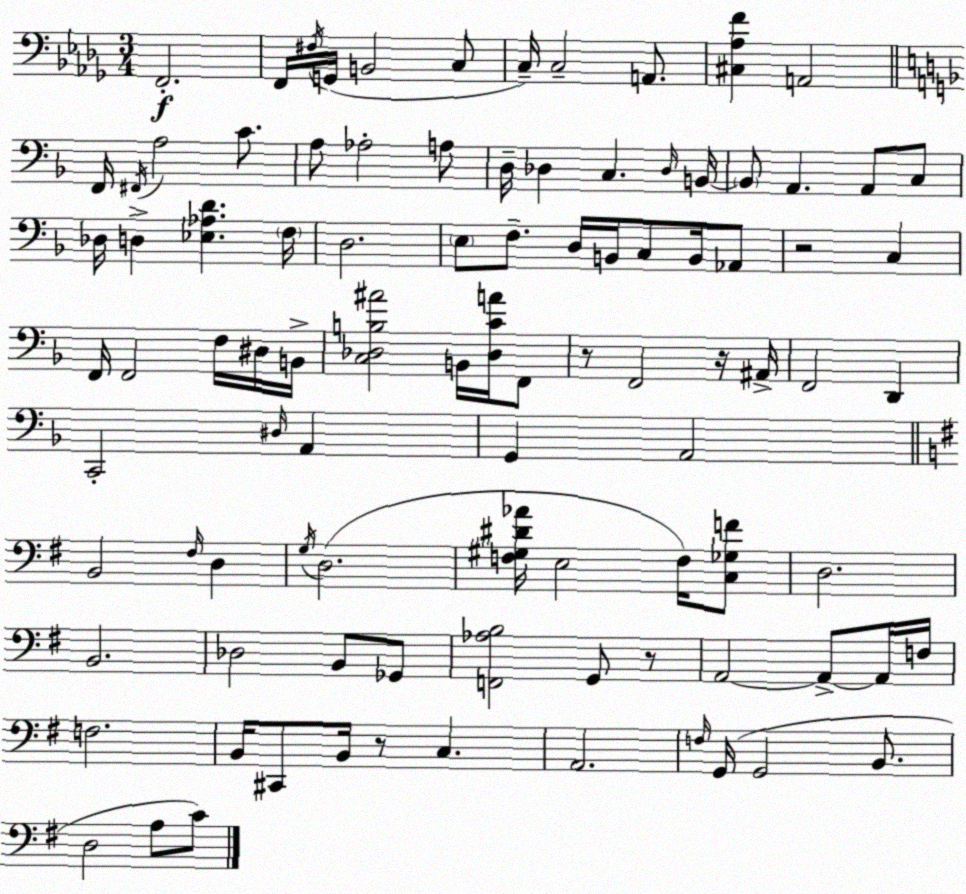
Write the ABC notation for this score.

X:1
T:
M:3/4
L:1/8
K:Bbm clef=bass
!f!.F,,6 | F,,/2 {/^F,/2} (=G,,/2 =B,,4 C, | !tenuto!C,/2) !tenuto!C,4 =A,,3/2 | [^C,A,F]2 =A,,4 ||
K:F clef=bass
F,,/2 {/^F,,/2} A,4 C3/2 | A, ._A,4 =A, | !tenuto!D,/2 _D,2 C,3 {_D,/2} =B,,/2- | =B,, A,,3 A,, C, |
_D,/2 !accent!=D,2 [_E,_A,=D]3 F,/2 | D,6 | E, !tenuto!F,3/2 D,/2 =B,,/2 C, =B,,/2 _A,, | z4 C,2 |
F,,/2 F,,4 F,/2 ^D,/2 !accent!=B,,/2 | [C,_D,=B,^A]4 =B,,/2 [_D,C=A]/2 F,, | z F,,4 z/2 !accent!^A,,/2 | F,,4 D,,2 |
.C,,4 {^D,/2} A,,2 | G,,2 A,,4 ||
K:Em clef=bass
B,,4 {F,/2} D,2 | {/G,/2} (D,6 | [=F,^G,^D_A]/2 E,4 =F,/2) [C,_G,=F] | D,6 |
B,,6 | _D,4 B,, _G,, | [=F,,_A,B,]4 G,, z | A,,4- !accent!A,,- A,,/2 =F,/2 |
=F,6 | B,,/2 ^C,, B,,/2 z =C,3 | A,,6 | {=F,/2} (G,,/2 G,,4 B,,3/2 |
D,4 A, C) |]